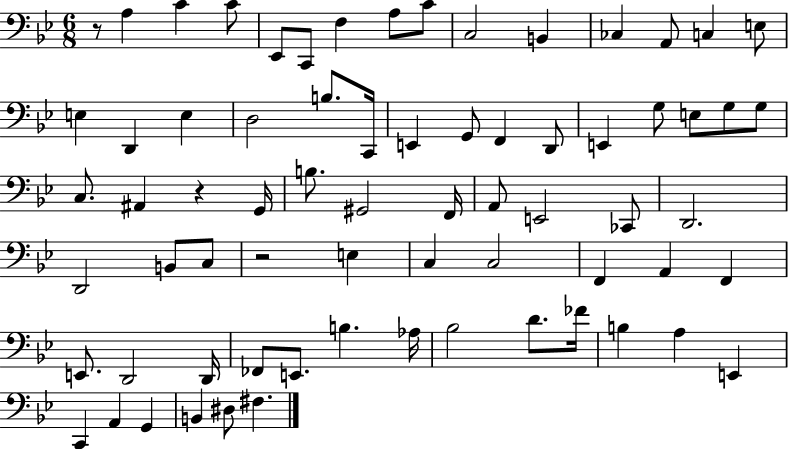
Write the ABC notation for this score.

X:1
T:
M:6/8
L:1/8
K:Bb clef=bass
z A,2 C2 C | E,, C,, F,2 A, C | C,4 =B,,2 | _C,2 A,, =C,2 =E, |
=E,2 D,,2 =E,2 | D,4 =B,3/2 C,,/2 | =E,,2 G,, F,,2 D,, | =E,,2 G, =E, G, G, |
C,3/2 ^A,,2 z2 G,,/2 | =B,3/2 ^G,,4 F,,/2 | A,, =E,,4 _C,, | D,,6 |
D,,4 =B,, C, | z4 =E,2 | C,2 C,4 | F,,2 A,,2 F,,2 |
=E,,3/2 D,,4 D,,/2 | _F,, =E,,3/2 =B,3 _A,/2 | B,4 D3/2 _F/2 | =B,2 A,2 =E,,2 |
C,,2 A,,2 G,,2 | =B,,2 ^D, ^F,3 |]